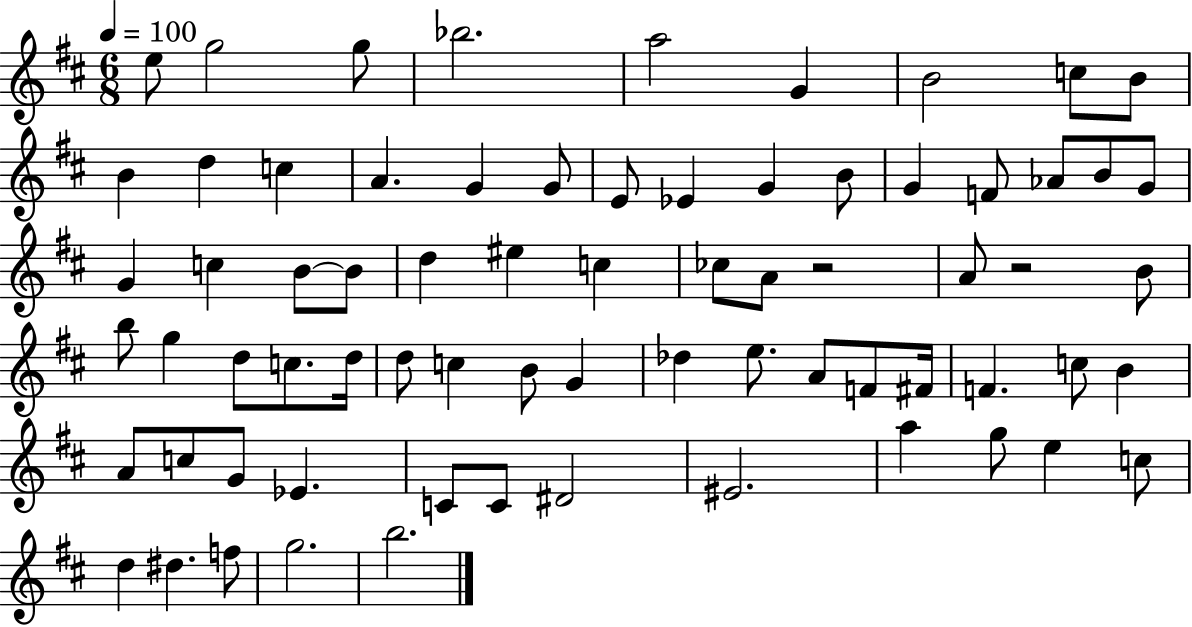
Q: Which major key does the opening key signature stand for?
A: D major